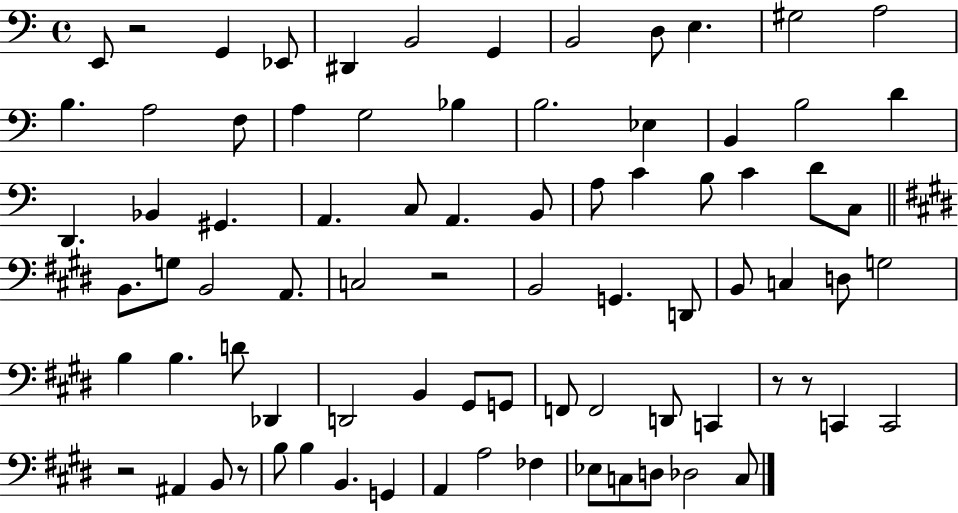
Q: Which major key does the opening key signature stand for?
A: C major